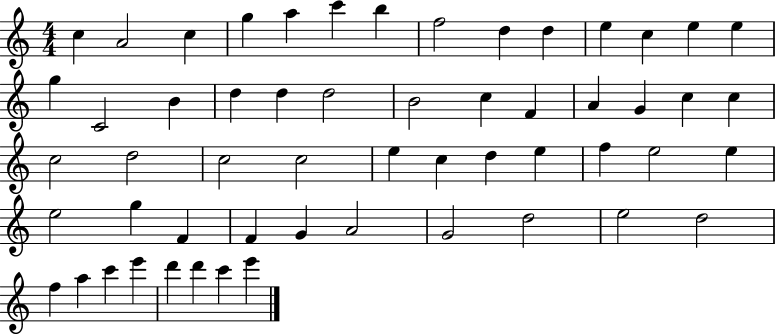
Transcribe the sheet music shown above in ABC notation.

X:1
T:
M:4/4
L:1/8
K:C
c2 A4 c2 | g2 a2 c'2 b2 | f4 d2 d2 | e2 c2 e2 e2 |
g2 C4 B2 | d2 d2 d4 | B4 c2 F2 | A2 G2 c2 c2 |
c4 d4 | c4 c4 | e2 c2 d2 e2 | f2 e4 e2 |
e4 g2 F2 | F2 G2 A4 | G4 d4 | e4 d4 |
f2 a2 c'2 e'2 | d'2 d'2 c'2 e'2 |]